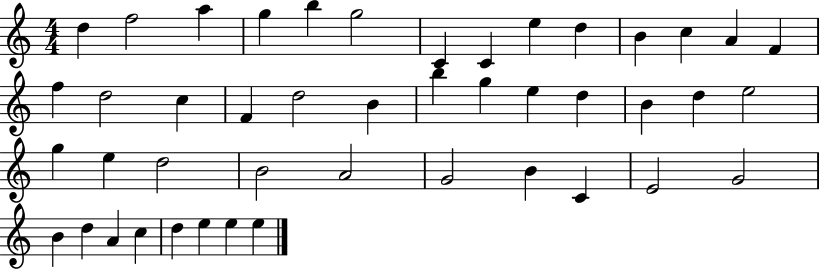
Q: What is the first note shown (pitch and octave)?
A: D5